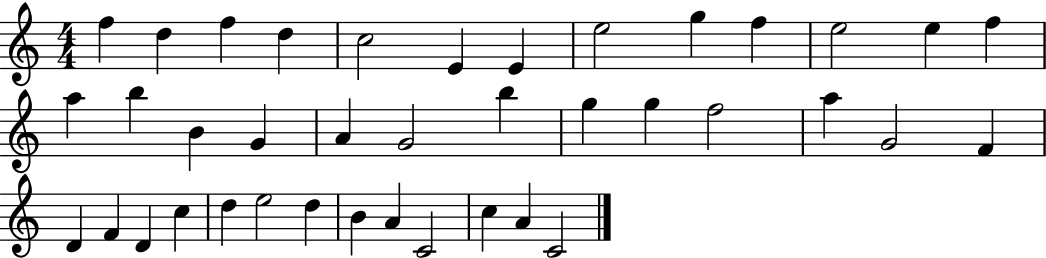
{
  \clef treble
  \numericTimeSignature
  \time 4/4
  \key c \major
  f''4 d''4 f''4 d''4 | c''2 e'4 e'4 | e''2 g''4 f''4 | e''2 e''4 f''4 | \break a''4 b''4 b'4 g'4 | a'4 g'2 b''4 | g''4 g''4 f''2 | a''4 g'2 f'4 | \break d'4 f'4 d'4 c''4 | d''4 e''2 d''4 | b'4 a'4 c'2 | c''4 a'4 c'2 | \break \bar "|."
}